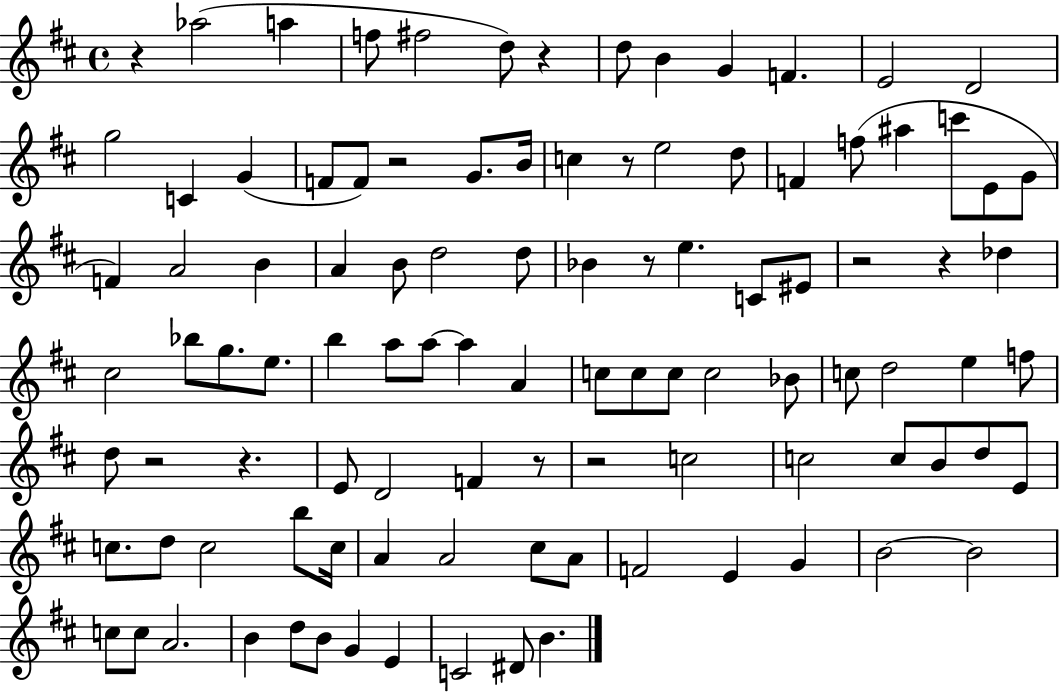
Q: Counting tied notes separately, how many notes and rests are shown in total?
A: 103